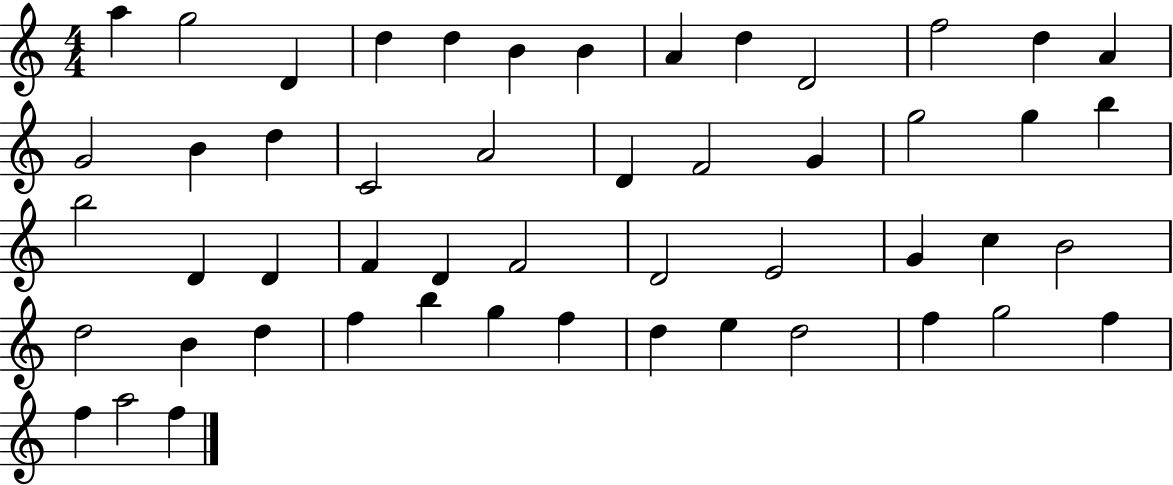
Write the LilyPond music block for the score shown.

{
  \clef treble
  \numericTimeSignature
  \time 4/4
  \key c \major
  a''4 g''2 d'4 | d''4 d''4 b'4 b'4 | a'4 d''4 d'2 | f''2 d''4 a'4 | \break g'2 b'4 d''4 | c'2 a'2 | d'4 f'2 g'4 | g''2 g''4 b''4 | \break b''2 d'4 d'4 | f'4 d'4 f'2 | d'2 e'2 | g'4 c''4 b'2 | \break d''2 b'4 d''4 | f''4 b''4 g''4 f''4 | d''4 e''4 d''2 | f''4 g''2 f''4 | \break f''4 a''2 f''4 | \bar "|."
}